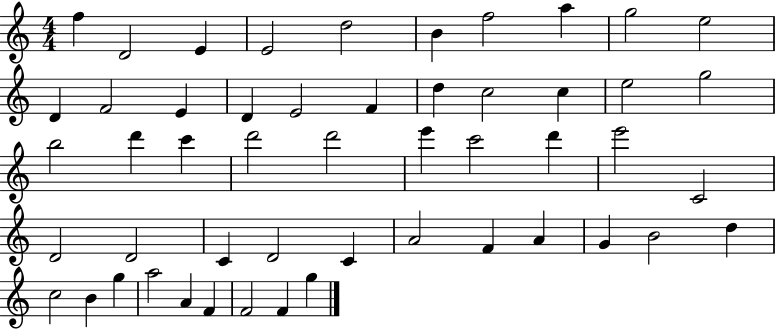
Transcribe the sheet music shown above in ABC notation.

X:1
T:
M:4/4
L:1/8
K:C
f2 D4 E2 | E4 d4 | B2 f4 a2 | g4 e4 |
D2 F4 E2 | D2 E4 F2 | d2 c4 c2 | e4 g4 |
b4 d'2 c'2 | d'4 d'4 | e'2 c'4 d'2 | e'4 C4 |
D4 D4 | C2 D4 C2 | A4 F2 A2 | G2 B4 d2 |
c4 B2 g2 | a4 A2 F2 | F4 F2 g2 |]